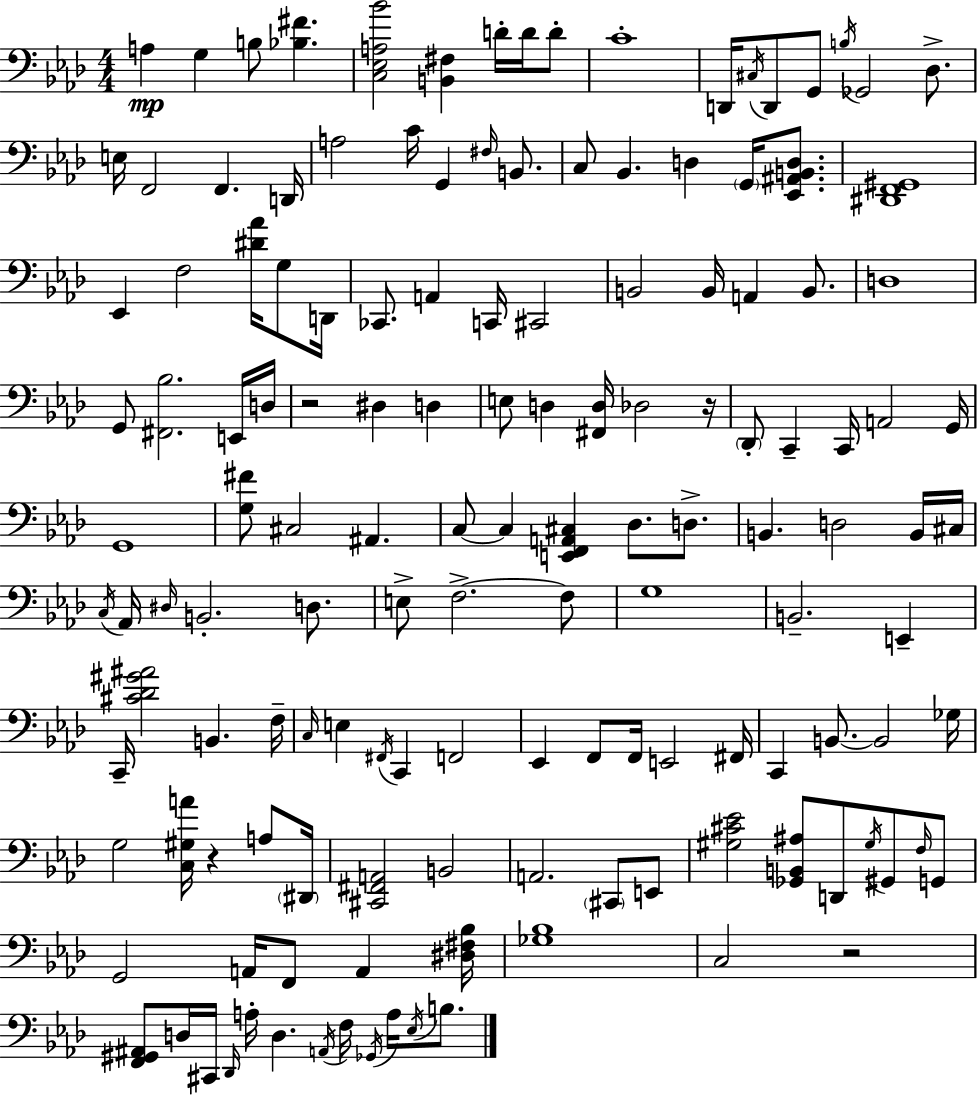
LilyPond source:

{
  \clef bass
  \numericTimeSignature
  \time 4/4
  \key f \minor
  a4\mp g4 b8 <bes fis'>4. | <c ees a bes'>2 <b, fis>4 d'16-. d'16 d'8-. | c'1-. | d,16 \acciaccatura { cis16 } d,8 g,8 \acciaccatura { b16 } ges,2 des8.-> | \break e16 f,2 f,4. d,16 | a2 c'16 g,4 \grace { fis16 } b,8. | c8 bes,4. d4 \parenthesize g,16 <ees, ais, b, d>8. | <dis, f, gis,>1 | \break ees,4 f2 <dis' aes'>16 g8 d,16 | ces,8. a,4 c,16 cis,2 | b,2 b,16 a,4 b,8. | d1 | \break g,8 <fis, bes>2. e,16 d16 | r2 dis4 d4 | e8 d4 <fis, d>16 des2 r16 | \parenthesize des,8-. c,4-- c,16 a,2 g,16 | \break g,1 | <g fis'>8 cis2 ais,4. | c8~ c4 <e, f, a, cis>4 des8. d8.-> | b,4. d2 b,16 cis16 | \break \acciaccatura { c16 } aes,16 \grace { dis16 } b,2.-. d8. | e8-> f2.->~ f8 | g1 | b,2.-- e,4-- | \break c,16-- <cis' des' gis' ais'>2 b,4. f16-- | \grace { c16 } e4 \acciaccatura { fis,16 } c,4 f,2 | ees,4 f,8 f,16 e,2 fis,16 | c,4 b,8.~ b,2 ges16 | \break g2 <c gis a'>16 r4 a8 \parenthesize dis,16 | <cis, fis, a,>2 b,2 | a,2. \parenthesize cis,8 e,8 | <gis cis' ees'>2 <ges, b, ais>8 d,8 \acciaccatura { gis16 } gis,8 \grace { f16 } g,8 | \break g,2 a,16 f,8 a,4 <dis fis bes>16 | <ges bes>1 | c2 r2 | <f, gis, ais,>8 d16 cis,16 \grace { des,16 } a16-. d4. \acciaccatura { a,16 } f16 \acciaccatura { ges,16 } a16 \acciaccatura { ees16 } b8. | \break \bar "|."
}